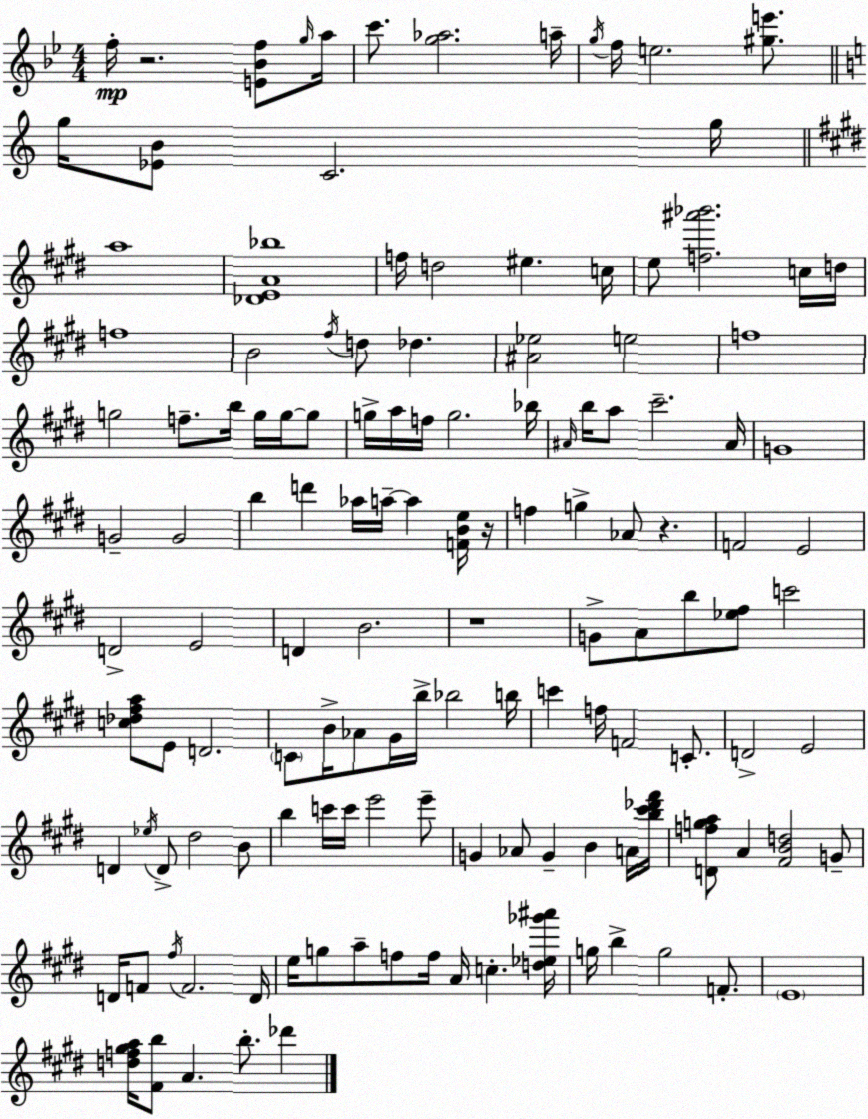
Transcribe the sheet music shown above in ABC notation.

X:1
T:
M:4/4
L:1/8
K:Gm
!mp!.f/2 z6 [=EBf] {g/2} a/2 | c'3/2 [g_a]6 !tenuto!=a/2 | {/g/2} f/2 =e6 [^g=e']3/2 ||
K:C
g/2 [_EB] C6 g/2 ||
K:E
a8 | [_DEA_b]8 | =f/2 =d4 ^e3 =c/2 | e [=f^a'_b']6 =c/2 =d/2 |
=f8 | B4 {/f/2} =d _d3 | [^A_e]4 =e4 | =f8 |
=g4 !tenuto!=f3/2 b/2 =g/2 =g/2- =g | !accent!=g/2 a/2 =f/2 =g6 _b/2 | {^A/2} b/2 =a !tenuto!c'6 ^A/2 | =G8 |
!tenuto!=G4 =G4 | b2 =d'2 _a/2 !tenuto!=a/2- =a2 [=FBe]/2 z/2 | =f2 !accent!=g2 _A z3 | =F4 E4 |
!accent!=D4 E4 | =D2 B6 | z8 | !accent!=G A b [_ef] =c'4 |
[=c_dfa] E =D6 | =C !accent!B/2 _A G/2 !accent!b/2 _b4 =b/2 | =c'2 =f/2 =F4 .=C3/2 | !accent!=D4 E4 |
=D2 {/_e/2} !accent!=D ^d4 B | b2 =c'/2 =c'/2 e'4 !tenuto!e' | =G2 _A !tenuto!=G2 B2 =A/2 [bc'_d'f']/2 | [=D=f=ga] A2 [^FB=d]4 !tenuto!=G |
=D/2 =F {/^f/2} =F6 =D/2 | e/2 =g !tenuto!a =f =f/2 A/2 .=c3 [=d_e_g'^a']/2 | =g/2 !accent!b2 =g4 .=F3/2 | E8 |
[=d=fga]/2 [^Fb] A3 .b3/2 _d'2 |]